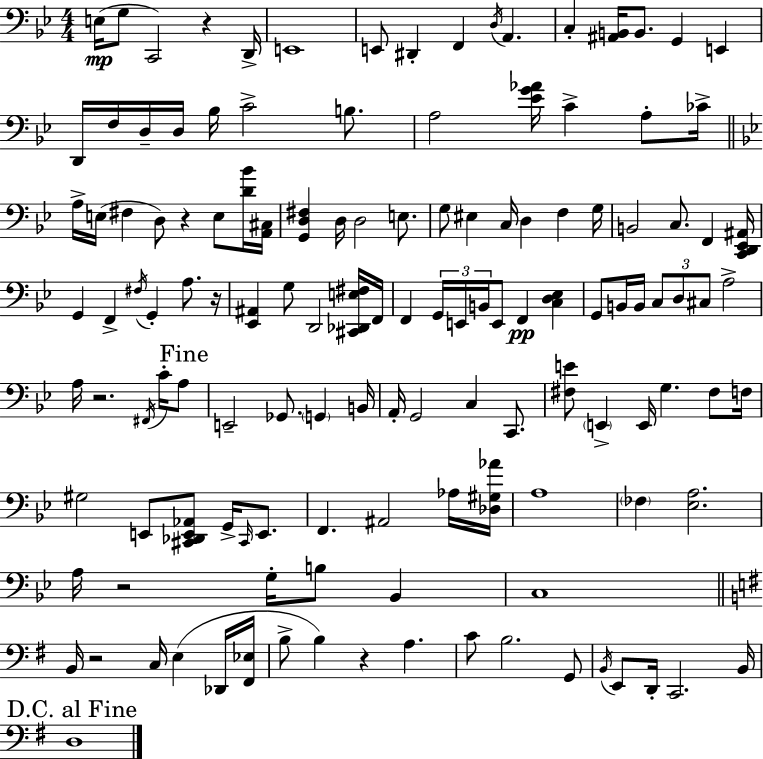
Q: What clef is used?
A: bass